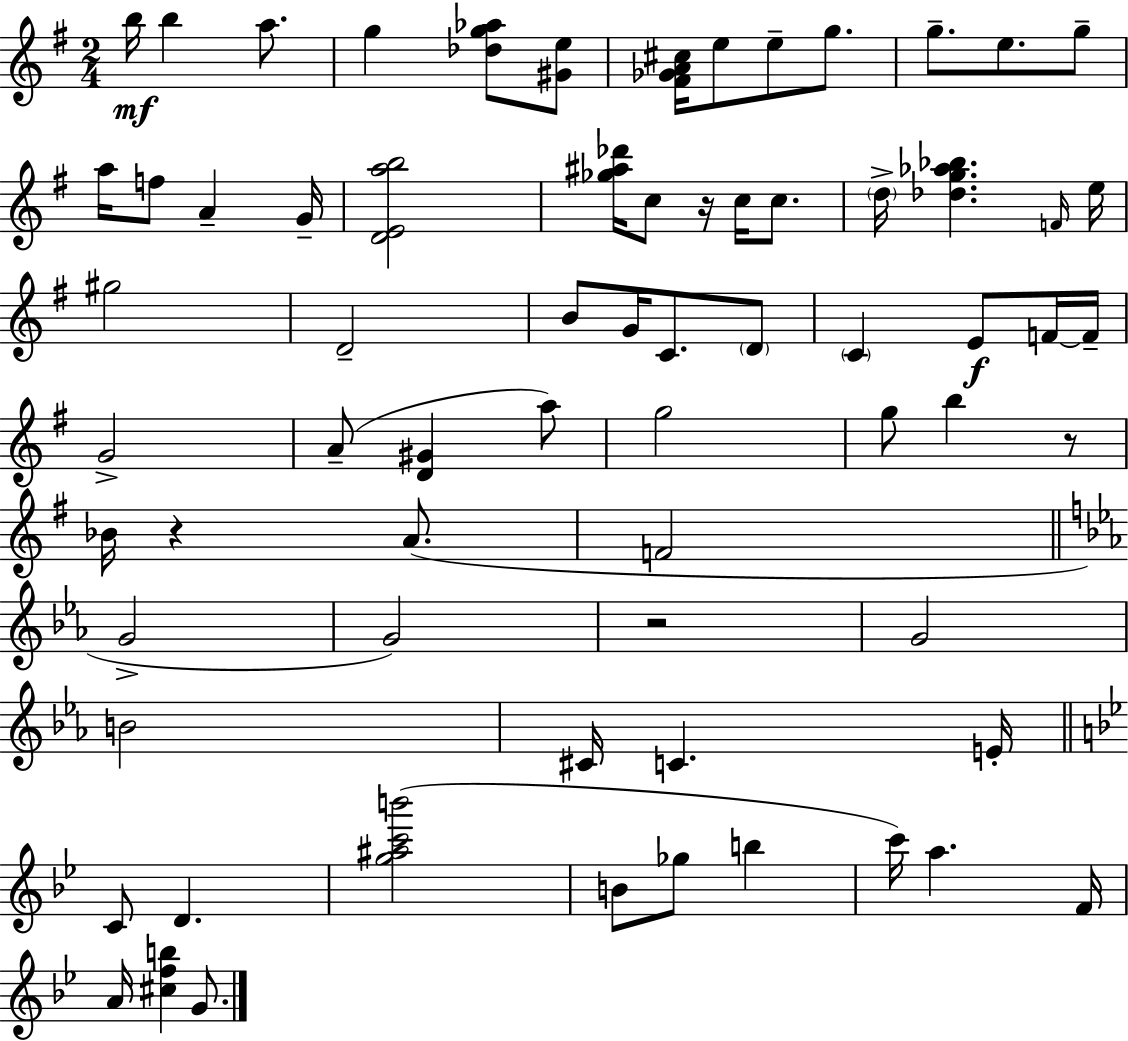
X:1
T:
M:2/4
L:1/8
K:Em
!mf!b/2 b2 a3/2 | g2 [_dg_a] [^Ge] | [F_GA^c]/2 e !tenuto!e =g3/2 | !tenuto!g3/2 e3/2 !tenuto!g |
a/2 =f !tenuto!A2 !tenuto!G/2 | [DEab]4 | [_g^a_d']/2 c z/2 c/2 c3/2 | !accent!d/2 [_dg_a_b]3 {=F/2} e/2 |
^g4 | !tenuto!D4 | B G/2 C3/2 D | C2 !f!E =F/2- !tenuto!=F/2 |
!accent!G4 | (!tenuto!A [D^G]2 a) | g4 | g b2 z |
_B/2 z2 (A3/2 | =F4 ||
K:Cm
!accent!G4 | G4) | z4 | G4 |
=B4 | ^C/2 =C3 .=E/2 ||
K:Bb
C D3 | ([g^ac'=b']4 | =B _g =b2 | c'/2) a3 F/2 |
A/2 [^cf=b]2 G3/2 |]